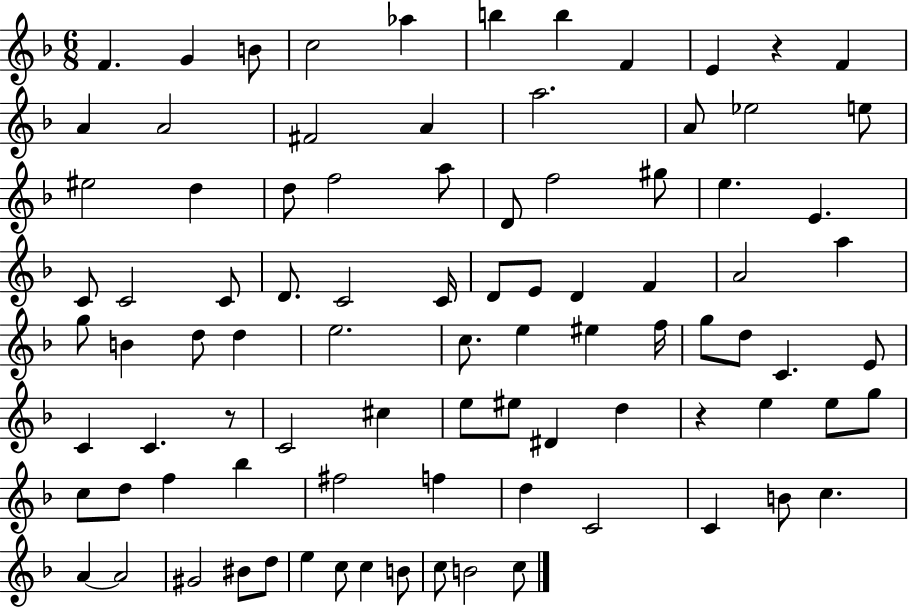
X:1
T:
M:6/8
L:1/8
K:F
F3 G2 =B | c4 _a2 | =b2 =b2 F2 | E2 z2 F2 |
A2 A4 | ^F4 A2 | a6 | A _e4 =e |
^e4 d2 | d f4 a | D f4 ^g | e3 E3 |
C C4 C | D3/2 C4 C/2 | D E D2 F2 | A4 a2 |
g =B2 d d2 | e6 | c3/2 e2 ^e2 f/2 | g d C3 E |
C2 C3 z | C4 ^c2 | e ^e ^D2 =d2 | z2 e2 e g |
c d f2 b2 | ^f4 =f2 | d2 C4 | C2 =B c3 |
A2- A4 | ^G4 ^B d | e2 c c2 =B | c =B4 c |]